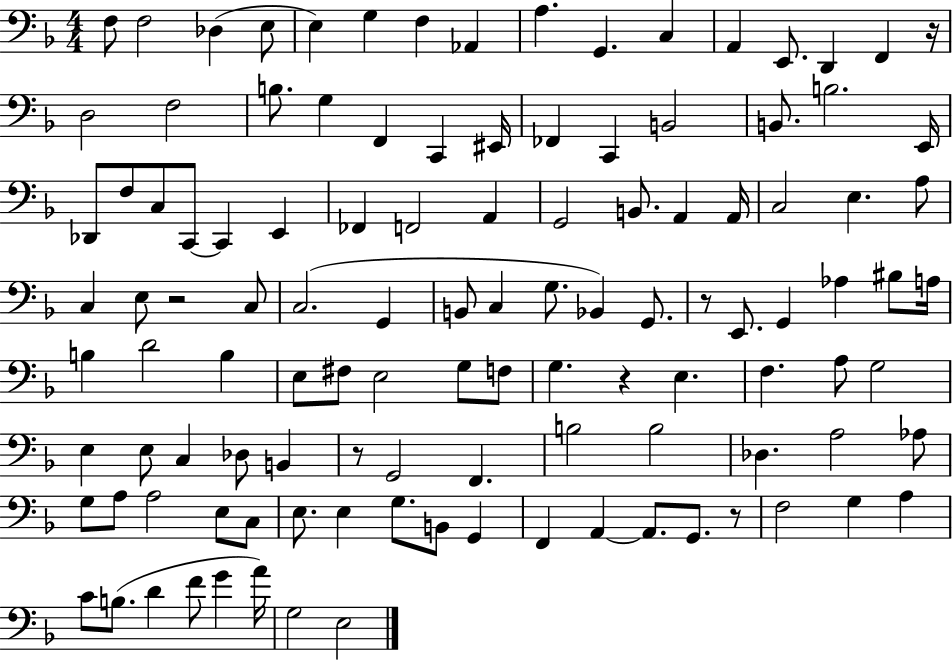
F3/e F3/h Db3/q E3/e E3/q G3/q F3/q Ab2/q A3/q. G2/q. C3/q A2/q E2/e. D2/q F2/q R/s D3/h F3/h B3/e. G3/q F2/q C2/q E#2/s Fb2/q C2/q B2/h B2/e. B3/h. E2/s Db2/e F3/e C3/e C2/e C2/q E2/q Fb2/q F2/h A2/q G2/h B2/e. A2/q A2/s C3/h E3/q. A3/e C3/q E3/e R/h C3/e C3/h. G2/q B2/e C3/q G3/e. Bb2/q G2/e. R/e E2/e. G2/q Ab3/q B#3/e A3/s B3/q D4/h B3/q E3/e F#3/e E3/h G3/e F3/e G3/q. R/q E3/q. F3/q. A3/e G3/h E3/q E3/e C3/q Db3/e B2/q R/e G2/h F2/q. B3/h B3/h Db3/q. A3/h Ab3/e G3/e A3/e A3/h E3/e C3/e E3/e. E3/q G3/e. B2/e G2/q F2/q A2/q A2/e. G2/e. R/e F3/h G3/q A3/q C4/e B3/e. D4/q F4/e G4/q A4/s G3/h E3/h